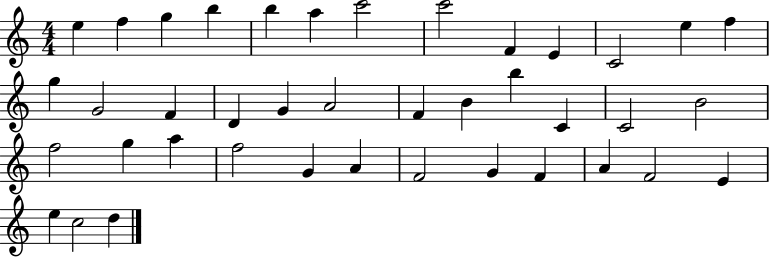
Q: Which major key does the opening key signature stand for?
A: C major